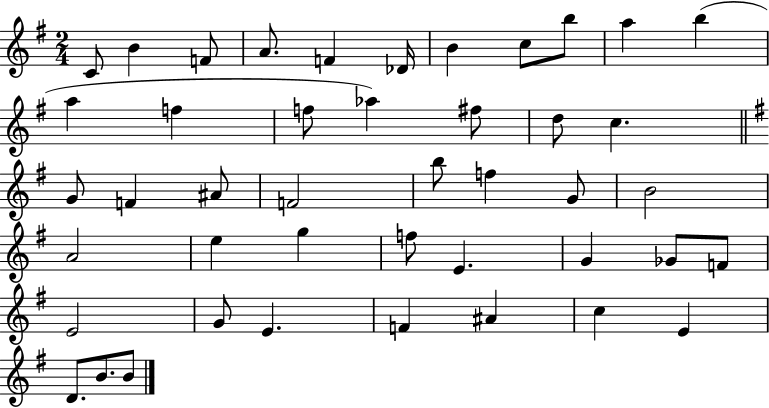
{
  \clef treble
  \numericTimeSignature
  \time 2/4
  \key g \major
  c'8 b'4 f'8 | a'8. f'4 des'16 | b'4 c''8 b''8 | a''4 b''4( | \break a''4 f''4 | f''8 aes''4) fis''8 | d''8 c''4. | \bar "||" \break \key g \major g'8 f'4 ais'8 | f'2 | b''8 f''4 g'8 | b'2 | \break a'2 | e''4 g''4 | f''8 e'4. | g'4 ges'8 f'8 | \break e'2 | g'8 e'4. | f'4 ais'4 | c''4 e'4 | \break d'8. b'8. b'8 | \bar "|."
}